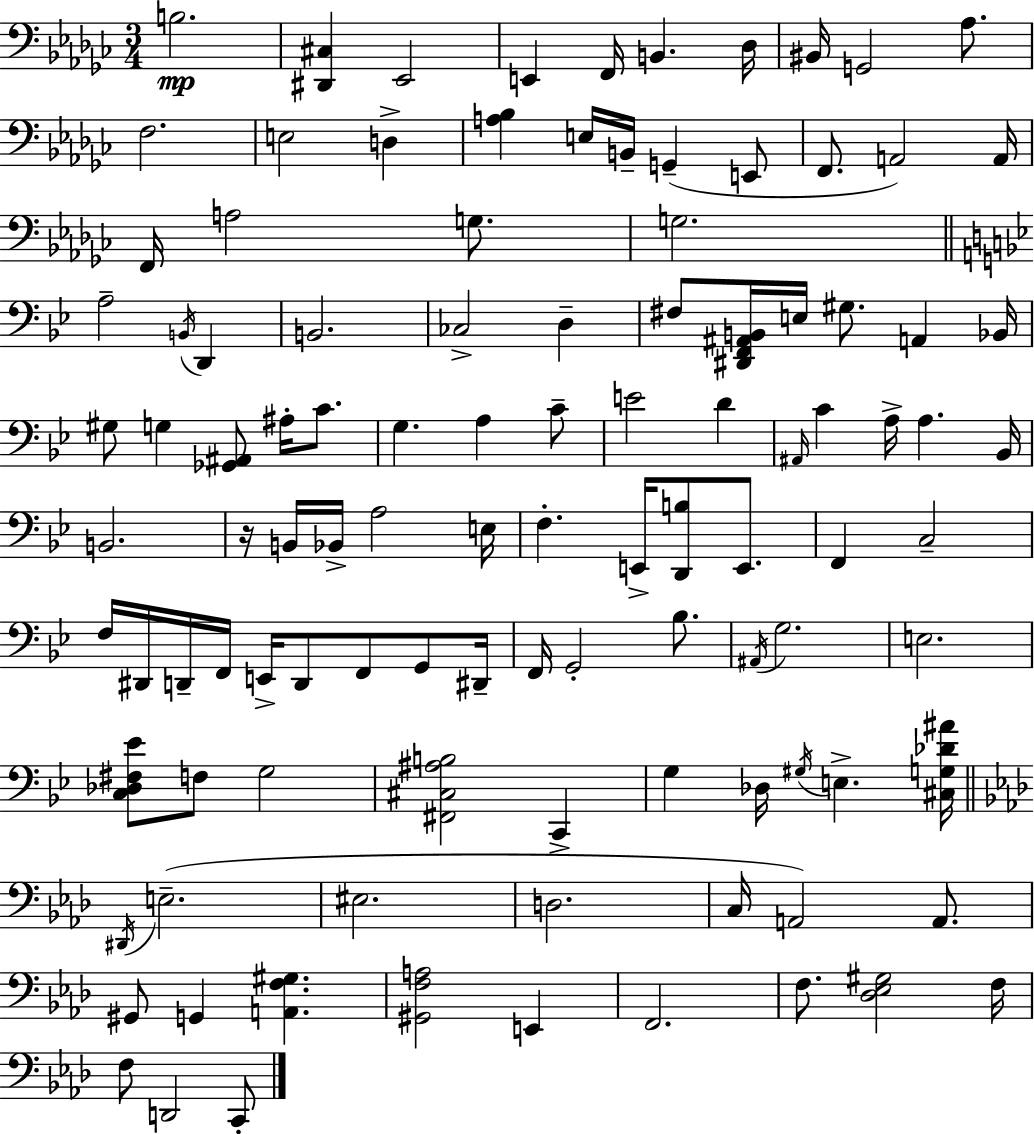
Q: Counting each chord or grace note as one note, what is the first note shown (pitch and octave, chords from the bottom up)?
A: B3